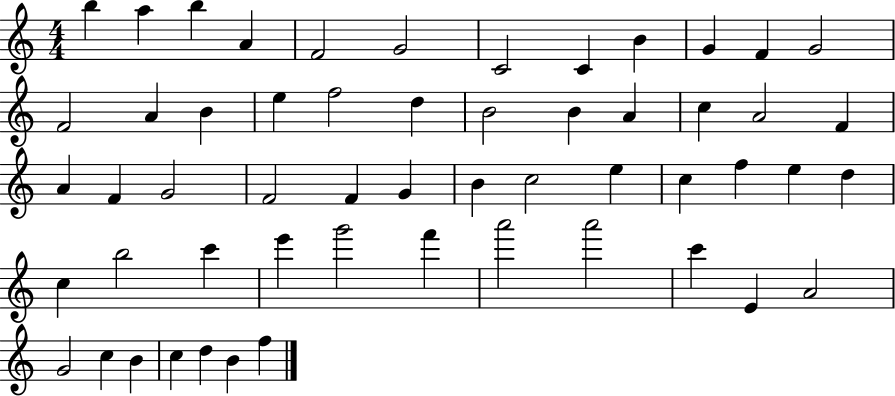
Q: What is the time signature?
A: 4/4